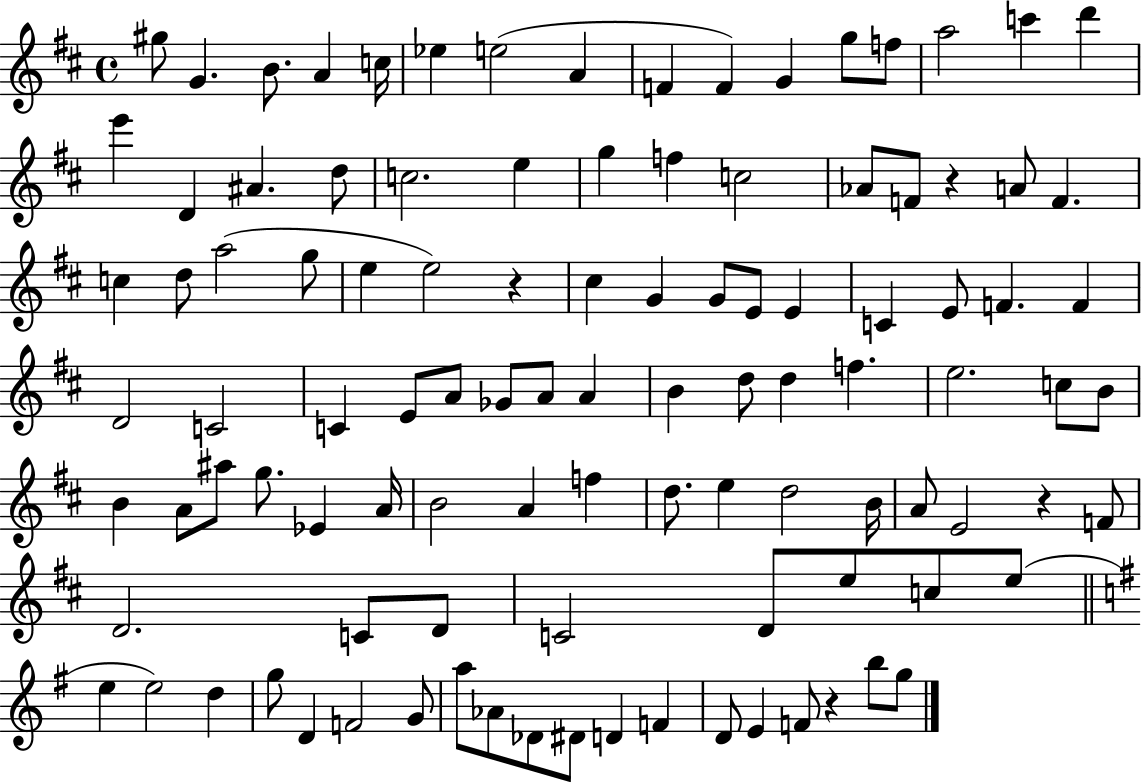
X:1
T:
M:C
L:1/8
K:D
^g =G3 B3/2 A2 =c/2 | _e2 (=e4 A2 | =F2 =F2) G2 g =f | a4 =c'2 d'2 |
e'2 D2 ^A3 d | =c6 e2 | g2 =f2 =c4 | _A =F z2 =A =F3 |
=c2 d (a4 g | e2 e4) z2 | c2 G2 G E E2 | =C2 E =F3 =F2 |
D4 =C4 | =C2 E A _G A A2 | B2 d d2 =f3 | e6 =c B |
B2 A ^a g3/2 _E2 =A/2 | B4 A2 =f2 | d3/2 e2 d4 B/2 | A E4 z2 =F |
D6 =C D | =C4 D e =c (e ||
K:Em
e2 e4) d2 | g D2 =F4 G | a _A _D ^D =D2 =F2 | D E2 =F z2 b g |]